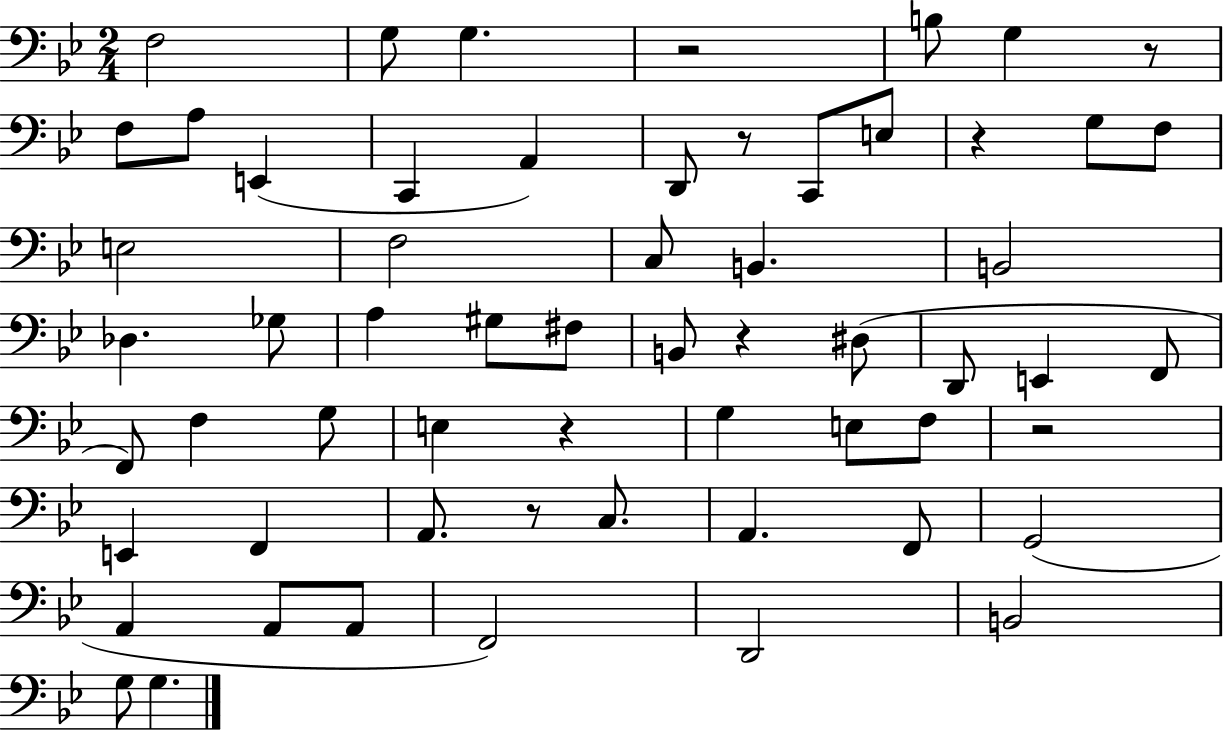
F3/h G3/e G3/q. R/h B3/e G3/q R/e F3/e A3/e E2/q C2/q A2/q D2/e R/e C2/e E3/e R/q G3/e F3/e E3/h F3/h C3/e B2/q. B2/h Db3/q. Gb3/e A3/q G#3/e F#3/e B2/e R/q D#3/e D2/e E2/q F2/e F2/e F3/q G3/e E3/q R/q G3/q E3/e F3/e R/h E2/q F2/q A2/e. R/e C3/e. A2/q. F2/e G2/h A2/q A2/e A2/e F2/h D2/h B2/h G3/e G3/q.